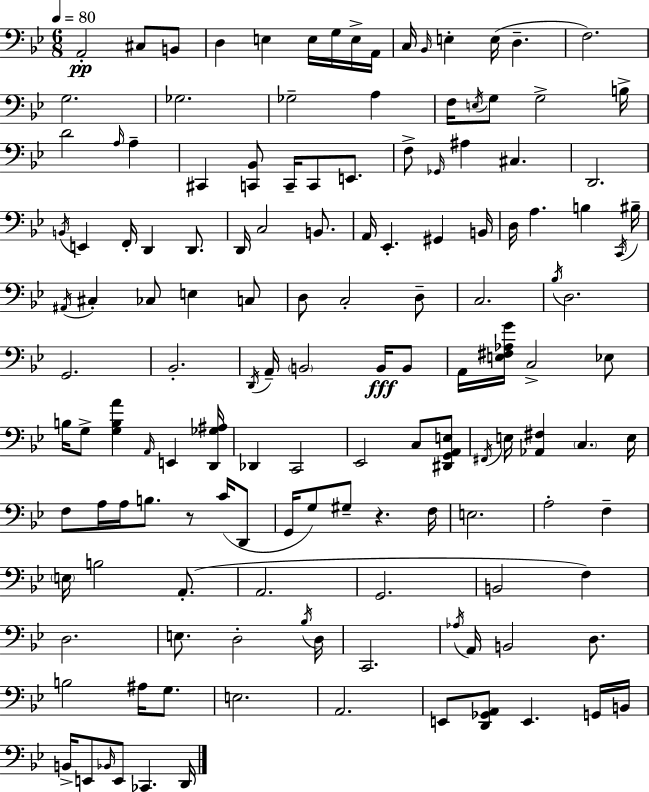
X:1
T:
M:6/8
L:1/8
Q:1/4=80
K:Bb clef=bass
!pp!.A,,4 ^C, =B,, | D,2 =E,2 =E,/2 G,/2 !accent!=E,/2 A,,/2 | C,/2 {B,,/2} .=E,2 (=E,/2 !tenuto!D,3 | F,6) |
G,6 | _G,6 | !tenuto!_G,4 A,2 | F,/2 {/=E,/2} G, !accent!G,4 !accent!=B,/2 |
D4 {A,/2} !tenuto!A,2 | ^C,,2 [=C,,B,,] !tenuto!=C,,/2 =C,, =E,,3/2 | !accent!F, {_G,,/2} ^A,2 ^C,3 | D,,6 |
{/=B,,/2} =E,,2 .F,,/2 D,,2 D,,3/2 | D,,/2 C,4 =B,,3/2 | A,,/2 .E,,3 ^G,,2 =B,,/2 | D,/2 A,3 =B,2 {/C,,/2} !tenuto!^B,/2 |
{/^A,,/2} .^C,2 _C, =E,2 =C, | D, .C,4 !tenuto!D, | C,6 | {/B,/2} D,6 |
G,,6 | .B,,6 | {/D,,/2} !tenuto!A,,/2 =B,,4 !fff!=B,,/2 =B,, | A,,/2 [=E,^F,_A,G]/2 !accent!C,4 _E, |
=B,/2 !accent!G, [G,=B,A]2 {A,,/2} =E,,2 [D,,_G,^A,]/2 | _D,,2 C,,4 | E,,4 C, [^D,,G,,A,,=E,] | {/^F,,/2} =E,/2 [_A,,^F,]2 C,3 =E,/2 |
F, A,/2 A,/2 =B,3/2 z (C/2 D,, | G,,/2 G,) !tenuto!^G, z3 F,/2 | =E,6 | .A,4 !tenuto!F,2 |
=E,/2 =B,4 (.A,,3/2 | A,,6 | G,,6 | =B,,4 F,2) |
D,6 | =E,3/2 .D,4 {/B,/2} D,/2 | C,,6 | {/_A,/2} =A,,/2 =B,,4 D,3/2 |
=B,4 ^A,/2 G,3/2 | =E,6 | A,,6 | =E,, [D,,_G,,A,,] =E,,3 =G,,/2 =B,,/2 |
!accent!=B,,/2 =E,, {_B,,/2} =E,, _C,,3 D,,/2 |]